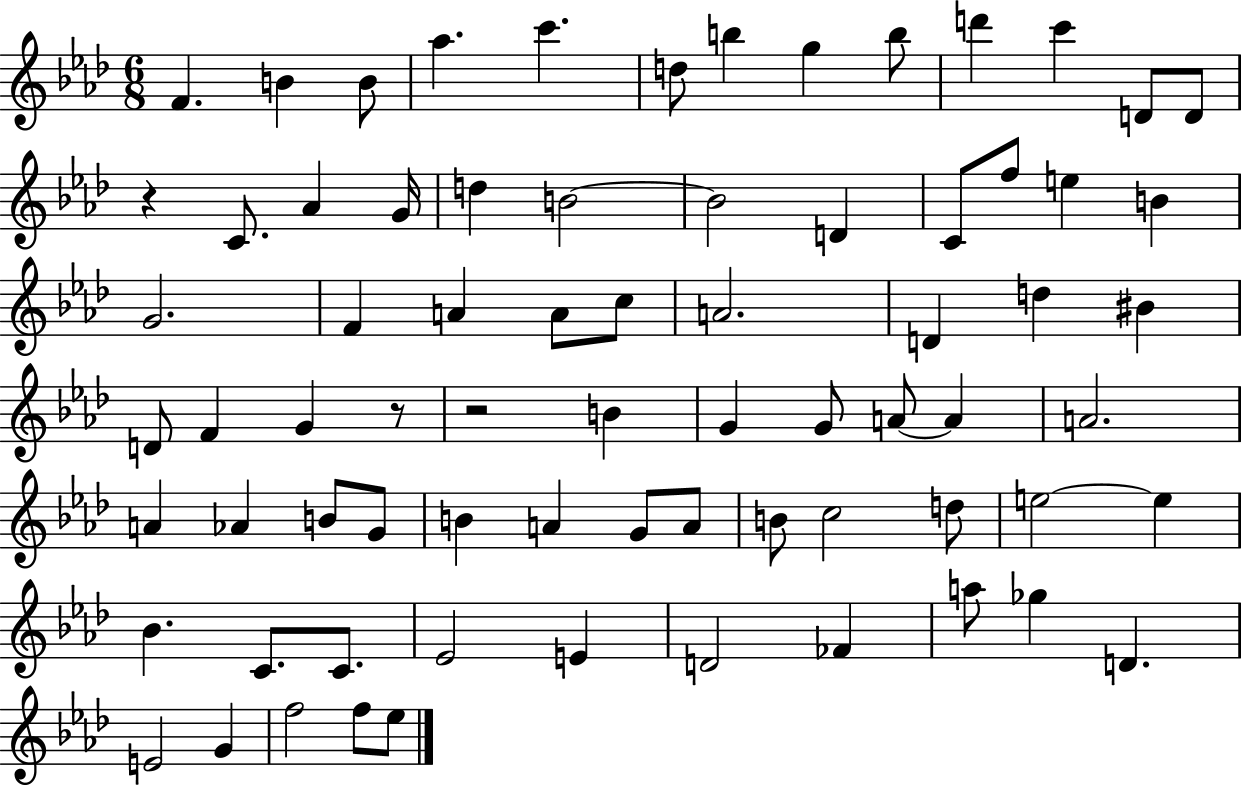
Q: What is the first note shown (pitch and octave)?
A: F4